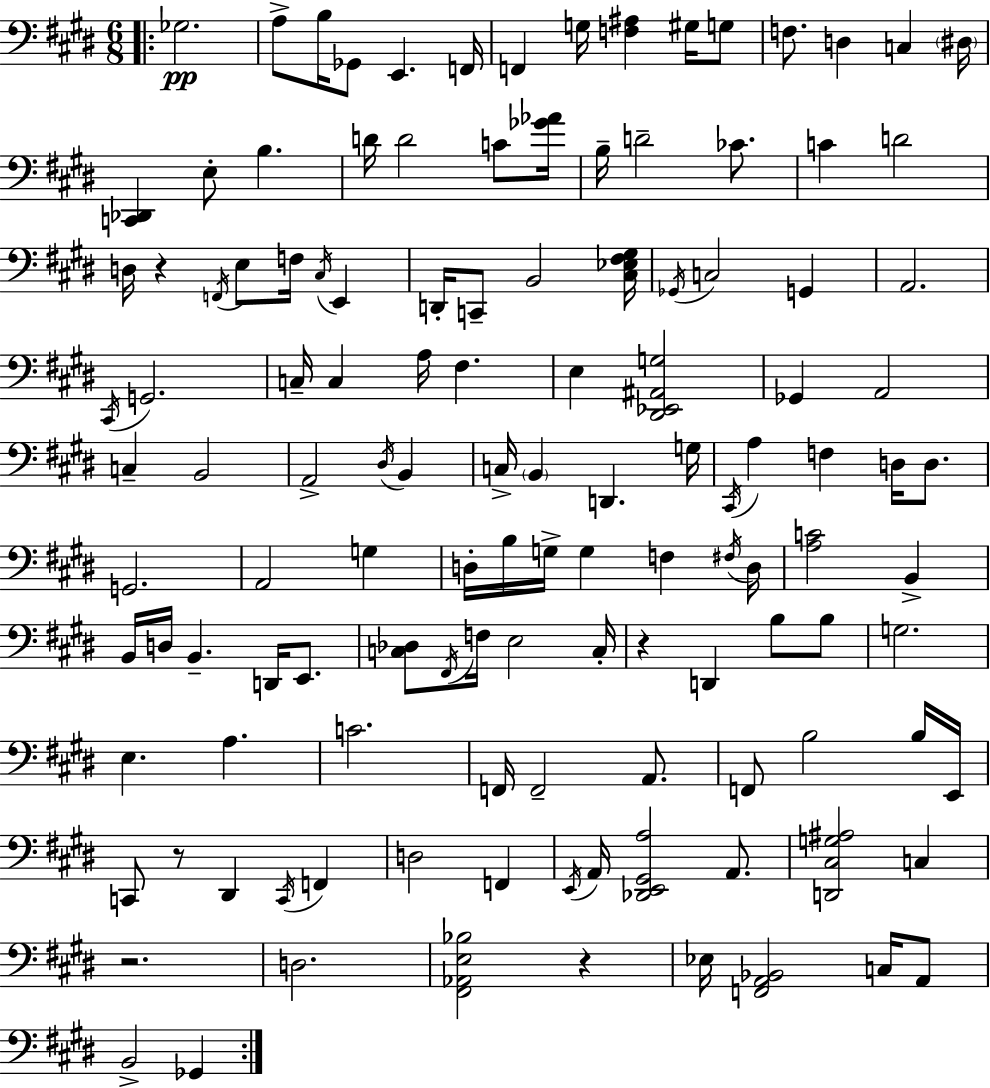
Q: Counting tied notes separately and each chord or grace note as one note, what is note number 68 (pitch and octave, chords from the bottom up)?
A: G3